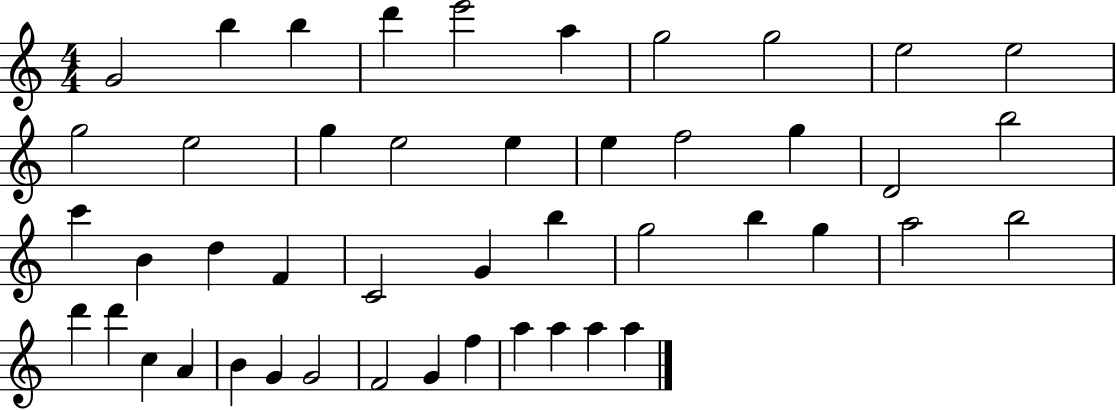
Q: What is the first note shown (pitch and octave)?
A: G4